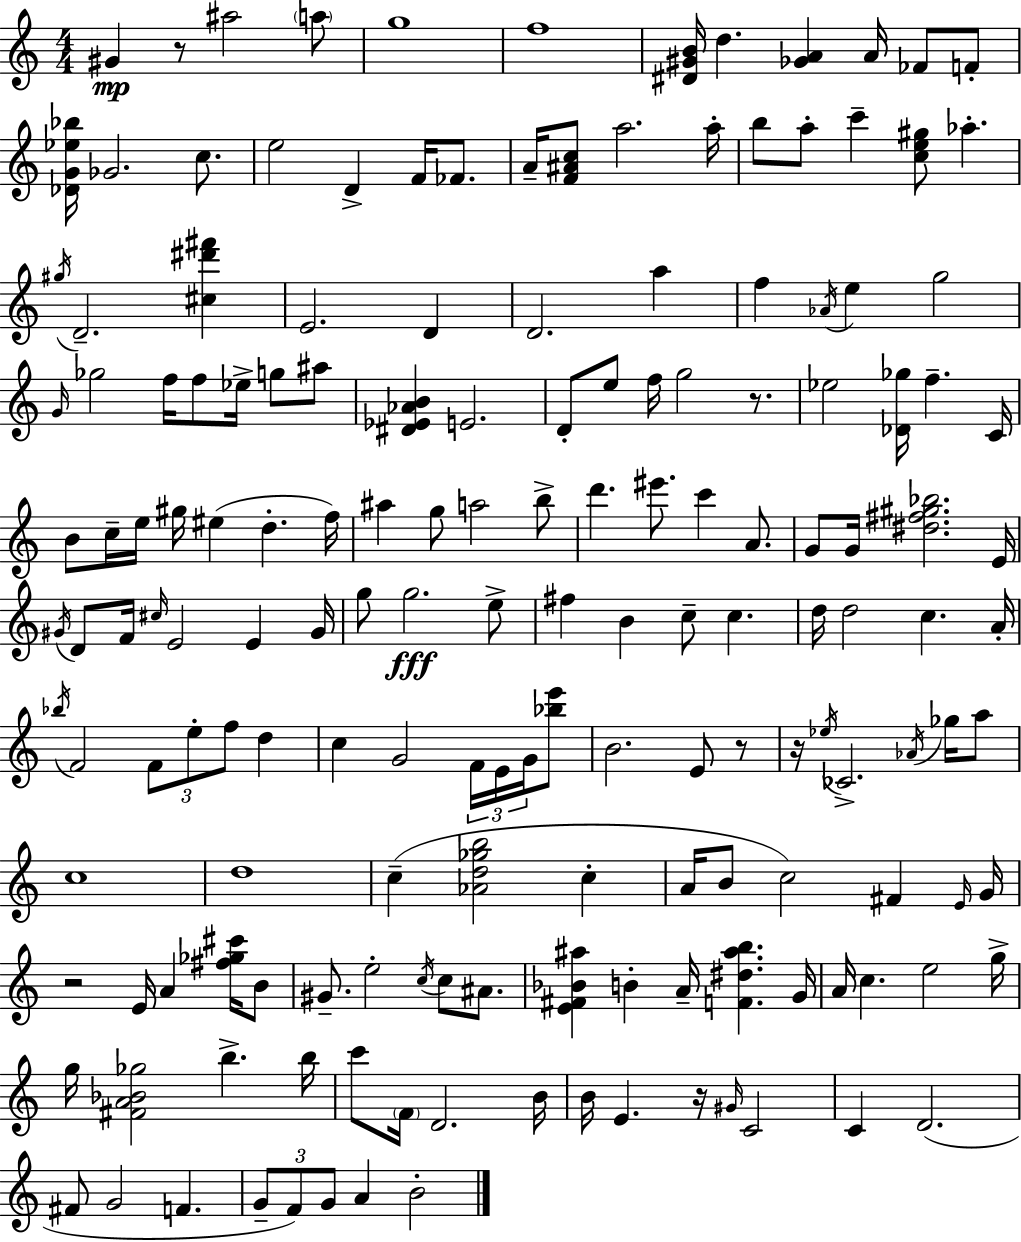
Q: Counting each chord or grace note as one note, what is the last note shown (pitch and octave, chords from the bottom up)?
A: B4